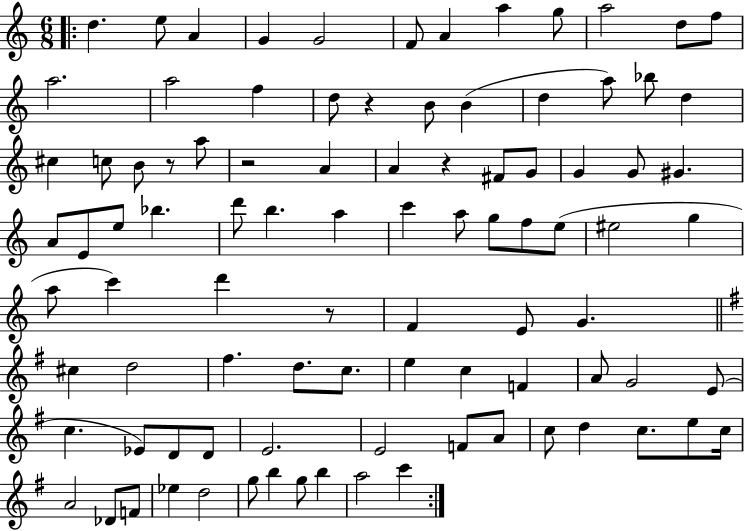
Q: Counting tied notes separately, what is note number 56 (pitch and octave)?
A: F#5